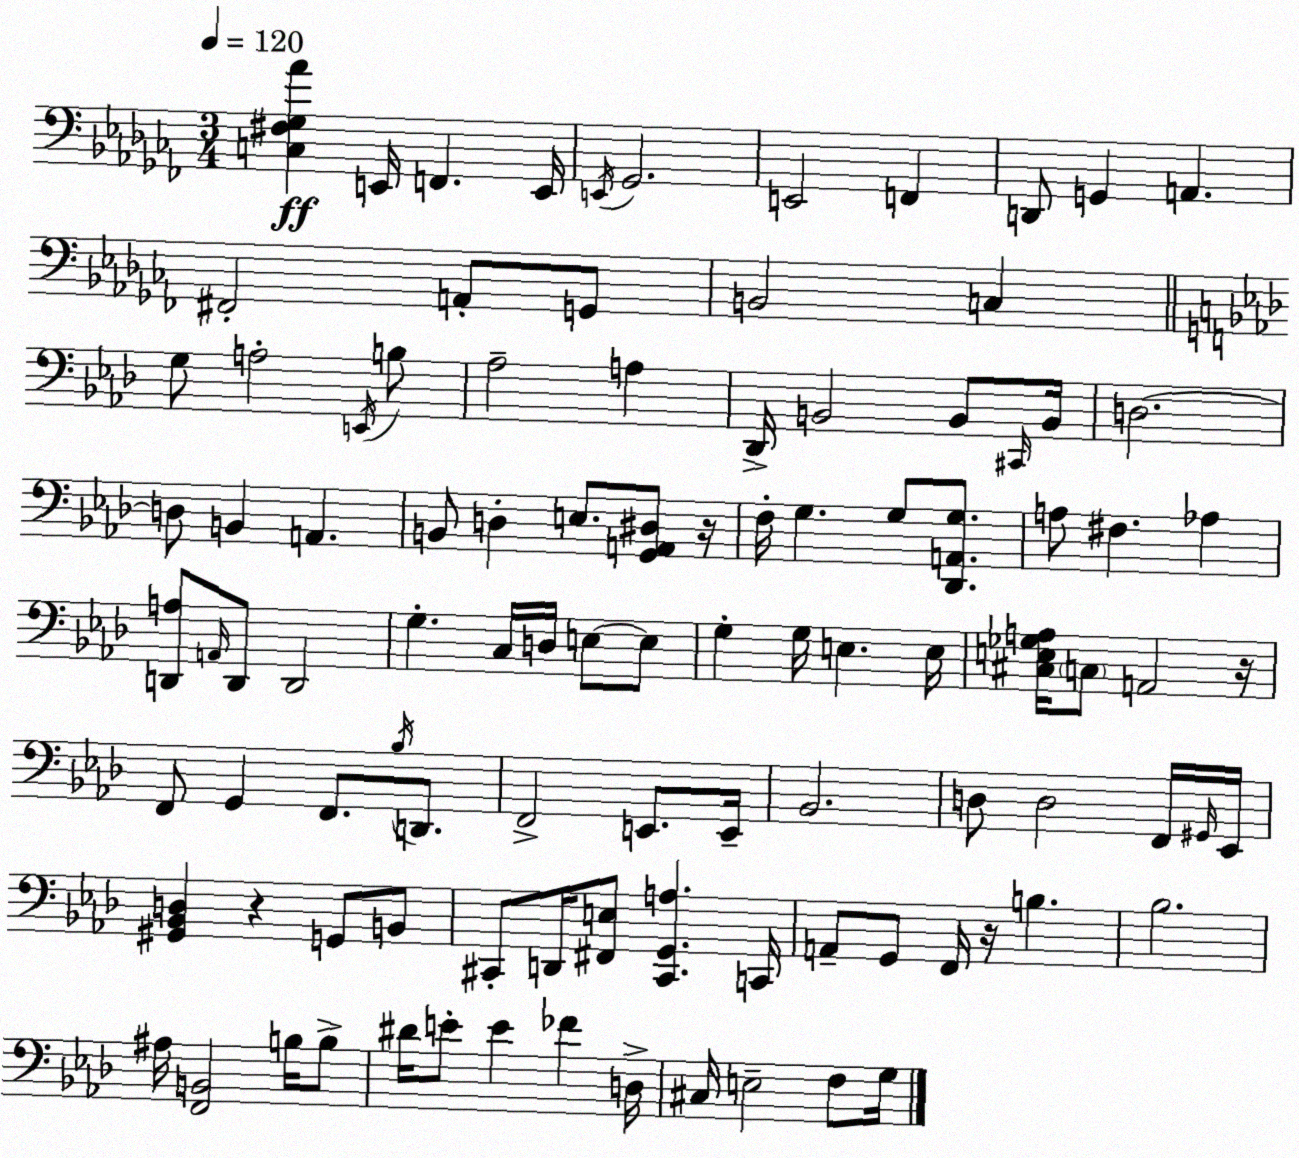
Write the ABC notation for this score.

X:1
T:
M:3/4
L:1/8
Q:1/4=120
K:Abm clef=bass
!ff![=C,^F,G,A]2 =E,,/2 =F,,3 =E,,/2 | {/=E,,/2} G,,6 | =E,,4 =F,,2 | =D,, =G,,2 =A,,3 |
.^F,,4 .=A,, =G,, | =B,,4 =C,2 ||
K:Ab clef=bass
G, .=A,4 {/=E,,/2} =B, | !tenuto!A,4 =A,2 | !accent!D,,/2 =B,,4 =B,, {^C,,/2} =B,,/2 | =D,6- |
=D, =B,,2 =A,,3 | =B,, .=D,2 =E,3/2 [G,,=A,,^D,] z/2 | .F,/2 G,3 G, [D,,=A,,G,]3/2 | =A, ^F,3 _A,2 |
[=D,,=A,] {=A,,/2} =D,, =D,,4 | .G,3 C,/2 =D,/2 =E,- =E, | .G,2 G,/2 =E,3 =E,/2 | [^C,=E,_G,=A,]/2 =C, =A,,4 z/2 |
F,, G,,2 F,,3/2 {/B,/2} =D,,3/2 | !accent!F,,4 =E,,3/2 !tenuto!=E,,/2 | B,,6 | =D, =D,4 F,,/2 {^G,,/2} E,,/2 |
[^G,,B,,=D,]2 z2 =G,, =B,, | .^C,, =D,,/2 [^F,,=E,] [^C,,G,,=A,]3 =C,,/2 | !tenuto!=A,, G,, F,,/2 z/2 =B,3 | B,6 |
^A,/2 [F,,=B,,]4 =B,/2 !accent!=B, | ^D/2 .=E =E2 _F2 !accent!=D,/2 | ^C,/2 !tenuto!=E,4 F, G,/2 |]